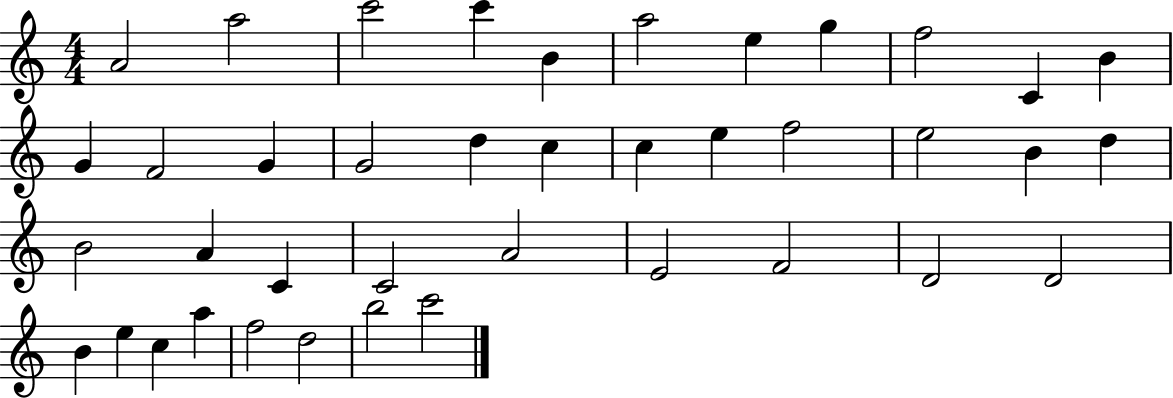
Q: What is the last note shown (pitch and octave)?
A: C6